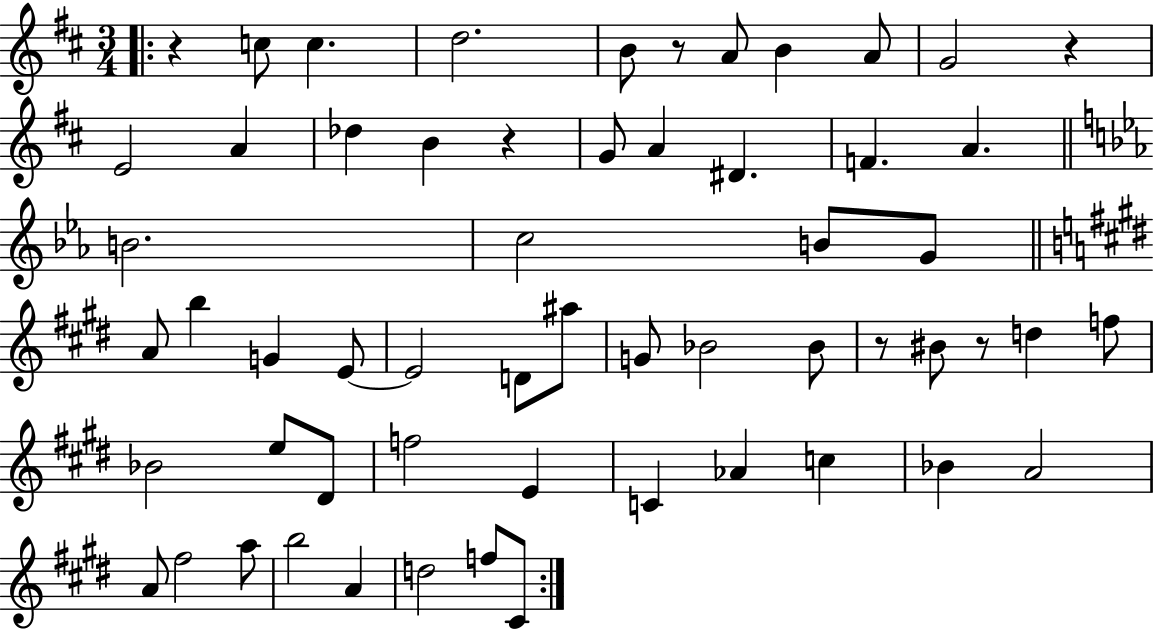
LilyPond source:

{
  \clef treble
  \numericTimeSignature
  \time 3/4
  \key d \major
  \repeat volta 2 { \bar ".|:" r4 c''8 c''4. | d''2. | b'8 r8 a'8 b'4 a'8 | g'2 r4 | \break e'2 a'4 | des''4 b'4 r4 | g'8 a'4 dis'4. | f'4. a'4. | \break \bar "||" \break \key ees \major b'2. | c''2 b'8 g'8 | \bar "||" \break \key e \major a'8 b''4 g'4 e'8~ | e'2 d'8 ais''8 | g'8 bes'2 bes'8 | r8 bis'8 r8 d''4 f''8 | \break bes'2 e''8 dis'8 | f''2 e'4 | c'4 aes'4 c''4 | bes'4 a'2 | \break a'8 fis''2 a''8 | b''2 a'4 | d''2 f''8 cis'8 | }
}